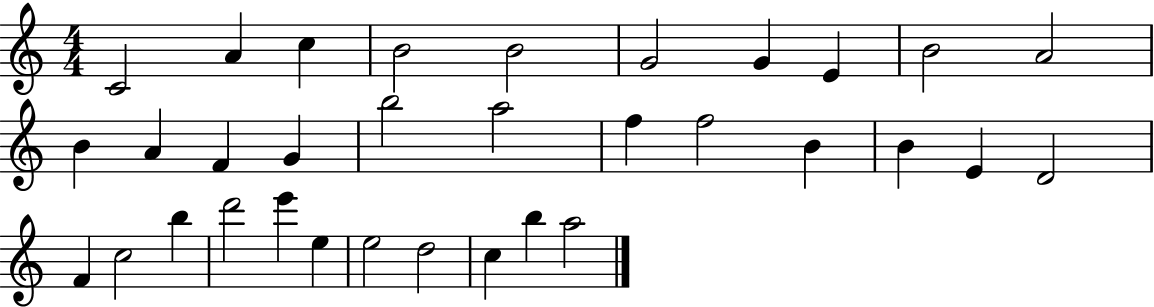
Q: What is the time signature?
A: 4/4